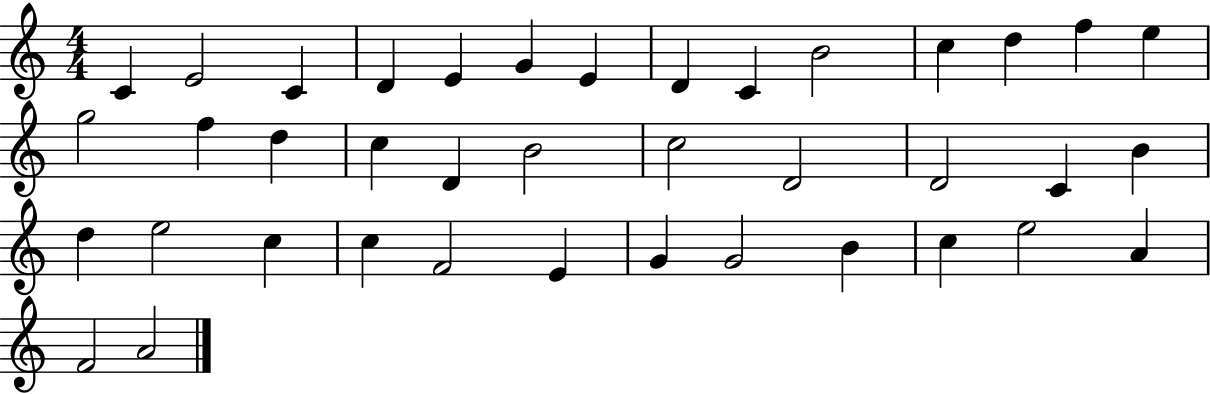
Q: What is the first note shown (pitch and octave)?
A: C4